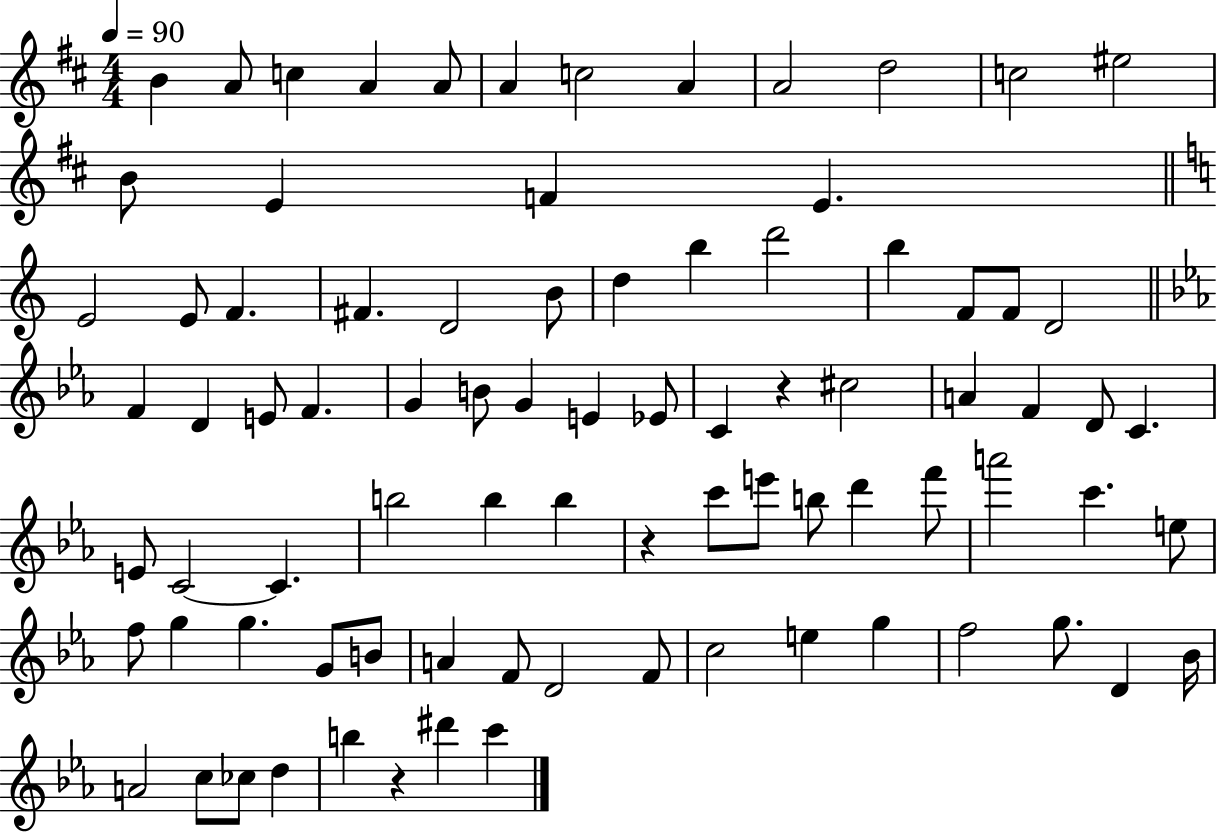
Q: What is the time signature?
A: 4/4